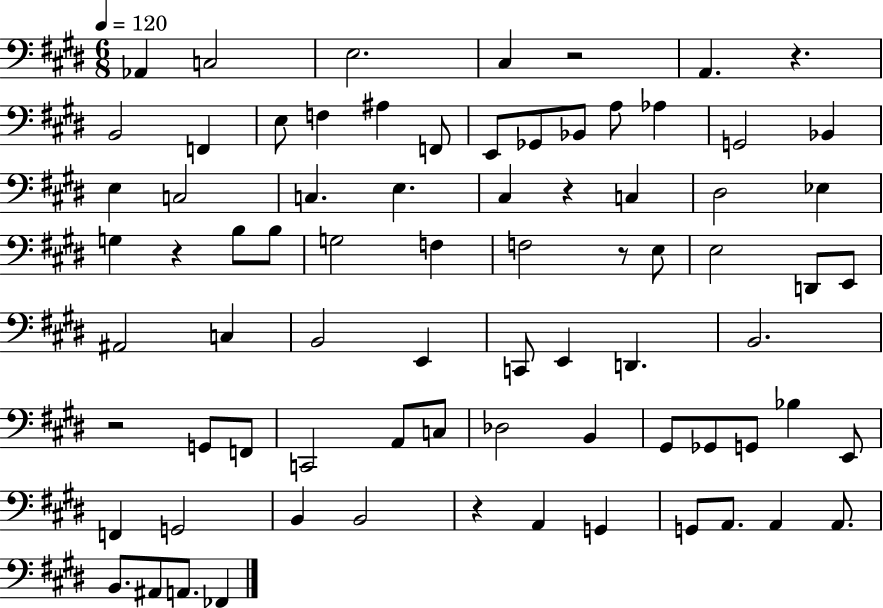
Ab2/q C3/h E3/h. C#3/q R/h A2/q. R/q. B2/h F2/q E3/e F3/q A#3/q F2/e E2/e Gb2/e Bb2/e A3/e Ab3/q G2/h Bb2/q E3/q C3/h C3/q. E3/q. C#3/q R/q C3/q D#3/h Eb3/q G3/q R/q B3/e B3/e G3/h F3/q F3/h R/e E3/e E3/h D2/e E2/e A#2/h C3/q B2/h E2/q C2/e E2/q D2/q. B2/h. R/h G2/e F2/e C2/h A2/e C3/e Db3/h B2/q G#2/e Gb2/e G2/e Bb3/q E2/e F2/q G2/h B2/q B2/h R/q A2/q G2/q G2/e A2/e. A2/q A2/e. B2/e. A#2/e A2/e. Fb2/q